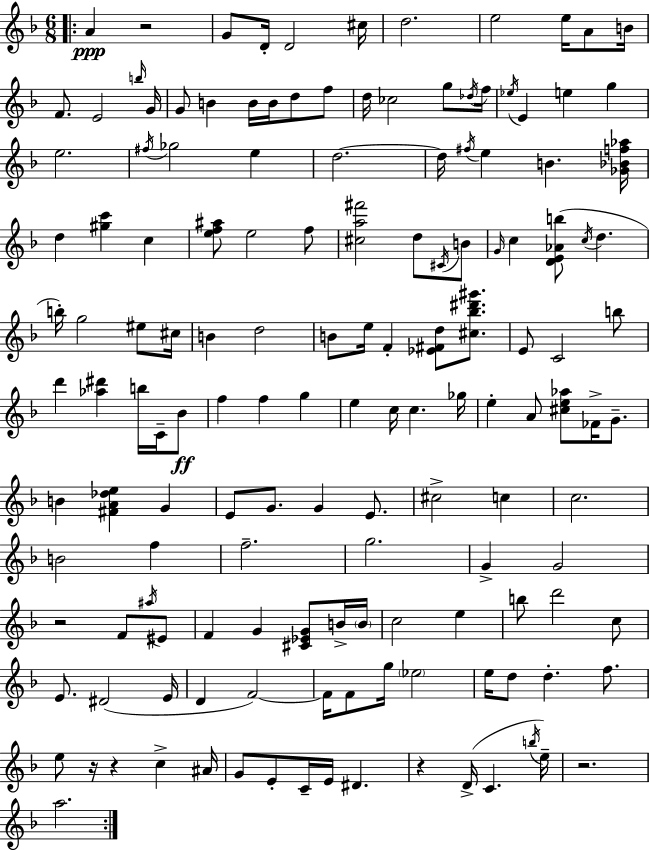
A4/q R/h G4/e D4/s D4/h C#5/s D5/h. E5/h E5/s A4/e B4/s F4/e. E4/h {B5/s} G4/s G4/e B4/q B4/s B4/s D5/e F5/e D5/s Cb5/h G5/e {Db5/s} F5/s {Eb5/s} E4/q E5/q G5/q E5/h. {F#5/s} Gb5/h E5/q D5/h. D5/s {F#5/s} E5/q B4/q. [Gb4,Bb4,F5,Ab5]/s D5/q [G#5,C6]/q C5/q [E5,F5,A#5]/e E5/h F5/e [C#5,A5,F#6]/h D5/e {C#4/s} B4/e {G4/s} C5/q [D4,E4,Ab4,B5]/e {C5/s} D5/q. B5/s G5/h E#5/e C#5/s B4/q D5/h B4/e E5/s F4/q [Eb4,F#4,D5]/e [C#5,Bb5,D#6,G#6]/e. E4/e C4/h B5/e D6/q [Ab5,D#6]/q B5/s C4/s Bb4/e F5/q F5/q G5/q E5/q C5/s C5/q. Gb5/s E5/q A4/e [C#5,E5,Ab5]/e Fb4/s G4/e. B4/q [F#4,A4,Db5,E5]/q G4/q E4/e G4/e. G4/q E4/e. C#5/h C5/q C5/h. B4/h F5/q F5/h. G5/h. G4/q G4/h R/h F4/e {A#5/s} E#4/e F4/q G4/q [C#4,Eb4,G4]/e B4/s B4/s C5/h E5/q B5/e D6/h C5/e E4/e. D#4/h E4/s D4/q F4/h F4/s F4/e G5/s Eb5/h E5/s D5/e D5/q. F5/e. E5/e R/s R/q C5/q A#4/s G4/e E4/e C4/s E4/s D#4/q. R/q D4/s C4/q. {B5/s} E5/s R/h. A5/h.